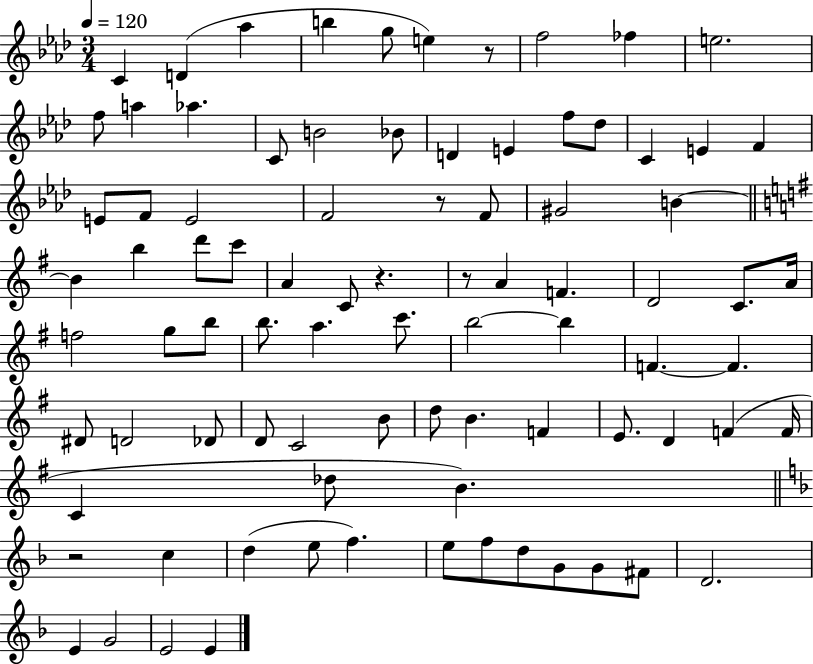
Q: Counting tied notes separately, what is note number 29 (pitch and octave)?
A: B4